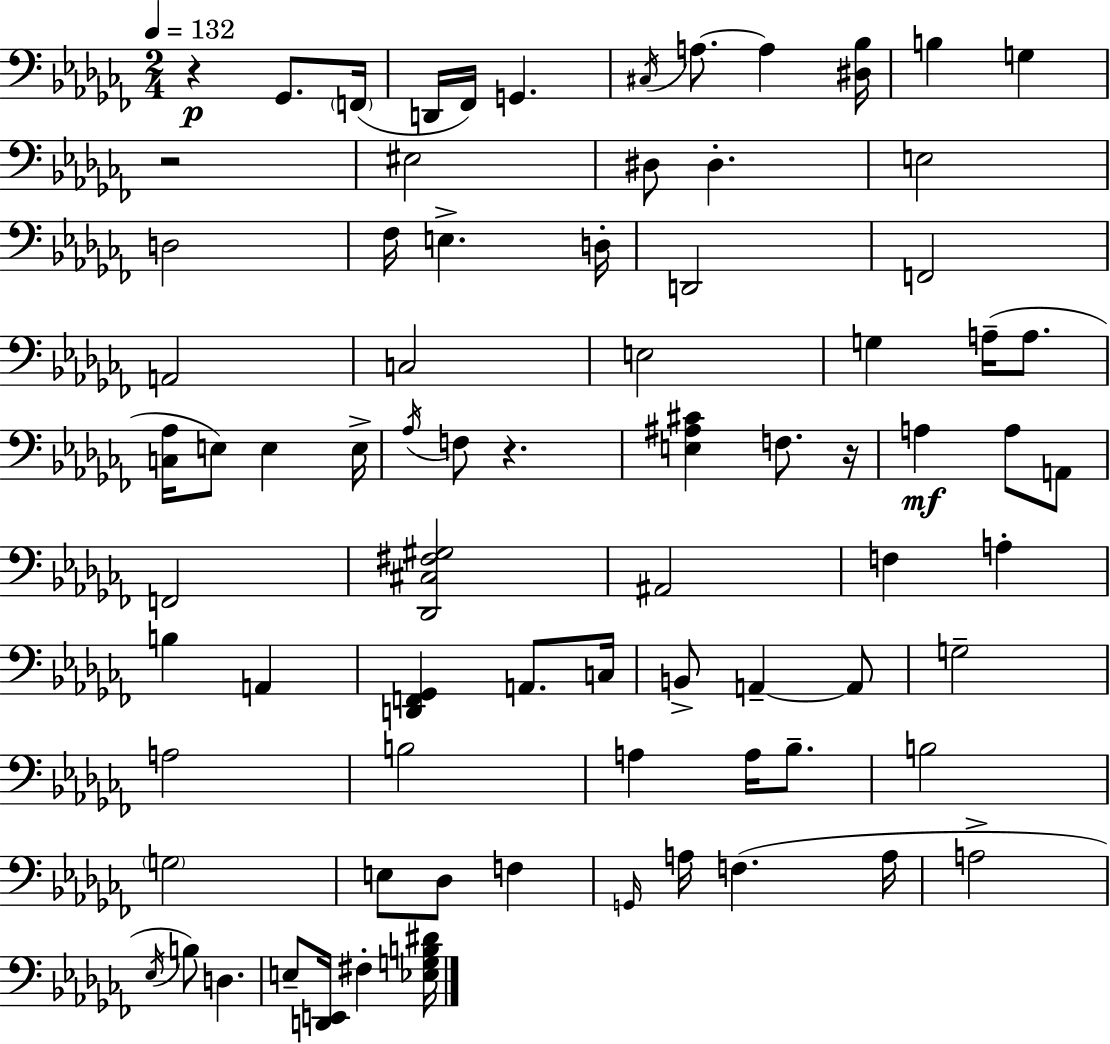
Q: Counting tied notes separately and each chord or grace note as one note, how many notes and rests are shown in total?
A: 78